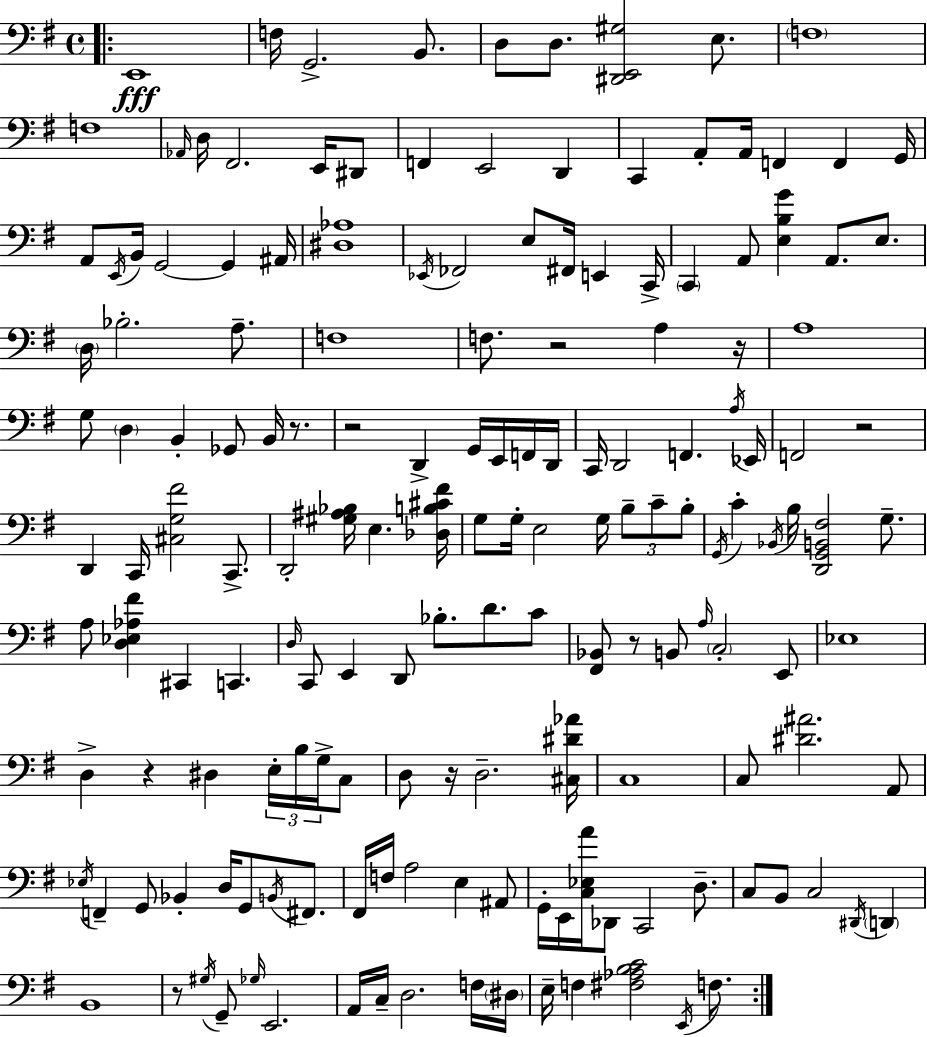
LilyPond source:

{
  \clef bass
  \time 4/4
  \defaultTimeSignature
  \key g \major
  \repeat volta 2 { \bar ".|:" e,1\fff | f16 g,2.-> b,8. | d8 d8. <dis, e, gis>2 e8. | \parenthesize f1 | \break f1 | \grace { aes,16 } d16 fis,2. e,16 dis,8 | f,4 e,2 d,4 | c,4 a,8-. a,16 f,4 f,4 g,16 | \break a,8 \acciaccatura { e,16 } b,16 g,2~ g,4 ais,16 | <dis aes>1 | \acciaccatura { ees,16 } fes,2 e8 fis,16 e,4 c,16-> | \parenthesize c,4 a,8 <e b g'>4 a,8. e8. | \break \parenthesize d16 bes2.-. a8.-- | f1 | f8. r2 a4 r16 | a1 | \break g8 \parenthesize d4 b,4-. ges,8 b,16 r8. | r2 d,4-> g,16 e,16 f,16 d,16 | c,16 d,2 f,4. \acciaccatura { a16 } ees,16 | f,2 r2 | \break d,4 c,16 <cis g fis'>2 c,8.-> | d,2-. <gis ais bes>16 e4. <des b cis' fis'>16 | g8 g16-. e2 g16 \tuplet 3/2 { b8-- c'8-- b8-. } | \acciaccatura { g,16 } c'4-. \acciaccatura { bes,16 } b16 <d, g, b, fis>2 g8.-- | \break a8 <d ees aes fis'>4 cis,4 c,4. | \grace { d16 } c,8 e,4 d,8 bes8.-. d'8. c'8 | <fis, bes,>8 r8 b,8 \grace { a16 } \parenthesize c2-. e,8 | ees1 | \break d4-> r4 dis4 \tuplet 3/2 { e16-. b16 g16-> } c8 | d8 r16 d2.-- <cis dis' aes'>16 | c1 | c8 <dis' ais'>2. a,8 | \break \acciaccatura { ees16 } f,4-- g,8 bes,4-. d16 g,8 \acciaccatura { b,16 } fis,8. | fis,16 f16 a2 e4 ais,8 | g,16-. e,16 <c ees a'>16 des,8 c,2 d8.-- | c8 b,8 c2 \acciaccatura { dis,16 } \parenthesize d,4 | \break b,1 | r8 \acciaccatura { gis16 } g,8-- \grace { ges16 } e,2. | a,16 c16-- d2. f16 \parenthesize dis16 | e16-- f4 <fis aes b c'>2 \acciaccatura { e,16 } f8. | \break }
}